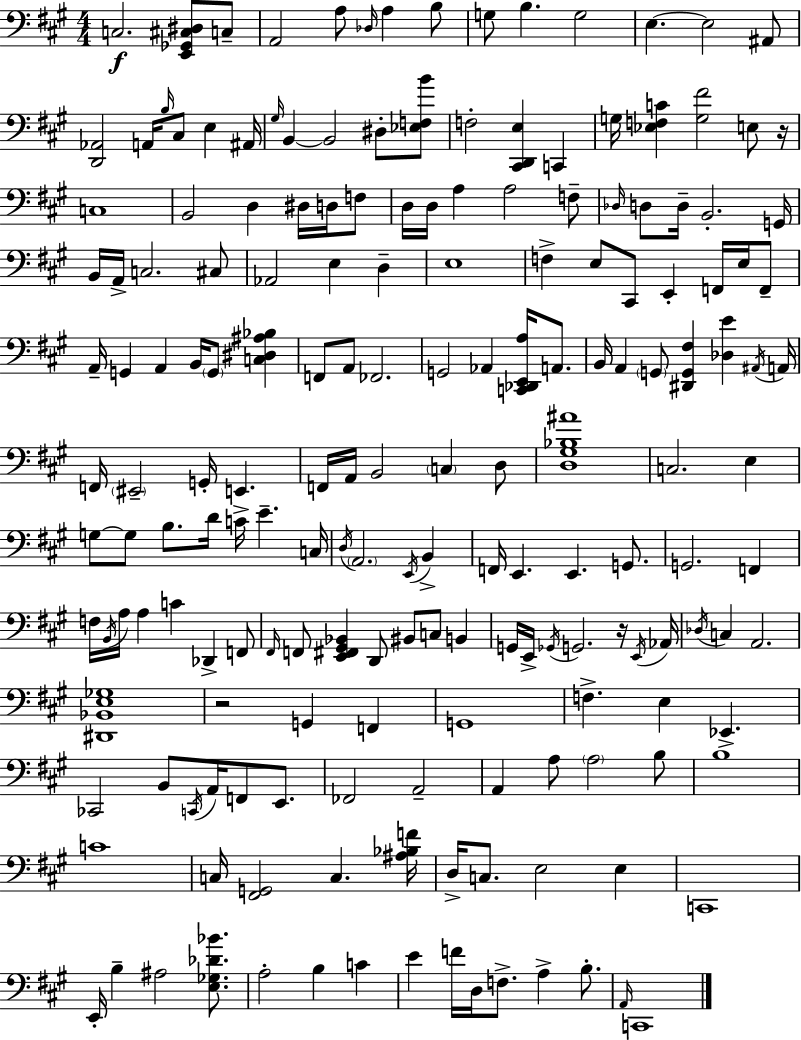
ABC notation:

X:1
T:
M:4/4
L:1/8
K:A clef=bass
!f!=C,6 [E,,_G,,^C,^D,] !tenuto!=C, | A,,4 A, {_D,/2} A,2 B, | =G, B,3 =G,4 | E,3- E,4 ^A,, |
[D,,_A,,]4 =A,,/2 {B,/2} C, E,2 ^A,,/2 | {G,/2} B,,2- B,,4 .^D, [_E,=F,B] | .=F,4 [C,,D,,E,]2 =C,,2 | =G,/2 [_E,=F,=C]2 [=G,^F]4 =E, z/2 |
=C,8 | B,,4 D,2 ^D,/2 =D,/2 =F, | D,/2 D,/2 A,2 A,4 !tenuto!=F, | {_D,/2} =D, !tenuto!=D,/2 .B,,6 =G,,/2 |
B,,/2 !accent!A,,/2 =C,6 ^C, | _A,,4 E,2 !tenuto!D,2 | E,8 | !accent!=F,2 E, C,, .E,,2 =F,,/2 E,/2 !tenuto!=F,, |
!tenuto!A,,/2 =G,,2 A,,2 B,,/2 =G,, [=C,^D,^A,_B,]2 | =F,, A,, _F,,6 | =G,,4 _A,,2 [=C,,_D,,E,,=A,]/2 =A,,3/2 | B,,/2 A,,2 =G,, [^D,,=G,,F,]2 [_D,E]2 {/^A,,/2} =A,,/2 |
=F,,/2 !tenuto!^E,,4 .=G,,/2 =E,,3 | =F,,/2 A,,/2 B,,4 =C,2 D, | [D,G,_B,^A]8 | =C,6 E,2 |
=G,- =G, B,3/2 D/2 !accent!=C/2 !tenuto!E3 =C,/2 | {/D,/2} A,,6 {/E,,/2} !accent!B,,2 | =F,,/2 E,,3 E,,3 =G,,3/2 | =G,,6 =F,,2 |
=F,/2 {/B,,/2} A,/2 A,2 =C2 !accent!_D,,2 =F,, | {F,,/2} =F,, [E,,^F,,G,,_B,,]2 D,, ^B,, =C, =B,,2 | =G,,/2 !accent!E,,/2 {/_G,,/2} =G,,6 z/2 {/E,,/2} _A,,/2 | {/_D,/2} =C,2 A,,6 |
[^D,,_B,,E,_G,]8 | z4 =G,,2 =F,,2 | =G,,8 | !accent!=F,3 E,2 !accent!_E,,3 |
_C,,4 B,, {/=C,,/2} A,,/2 =F,, E,,3/2 | _F,,4 !tenuto!A,,4 | A,,2 A, A,4 B, | B,8 |
=C8 | =C,/2 [F,,=G,,]4 =C,3 [^A,_B,=F]/2 | !accent!D,/2 =C,3/2 E,4 E,2 | =C,,8 |
.E,,/2 !tenuto!B,2 ^A,4 [E,_G,_D_B]3/2 | .A,4 B,2 =C2 | E2 =F/2 D,/2 !accent!=F,3/2 !accent!A,2 .B,3/2 | {A,,/2} =C,,8 |]